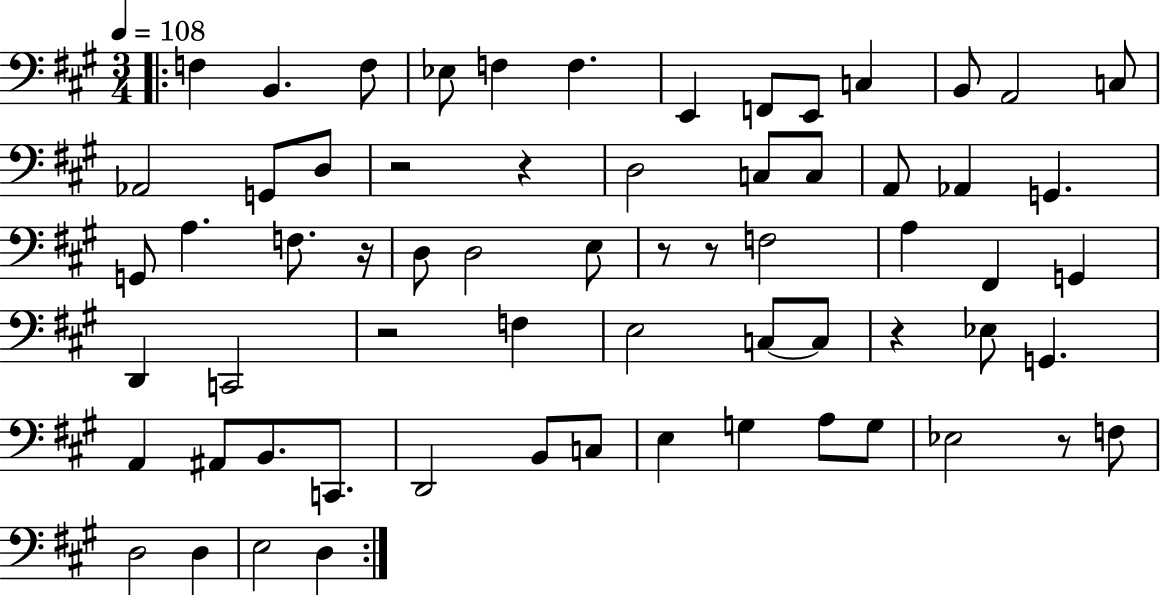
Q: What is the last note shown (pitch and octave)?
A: D3